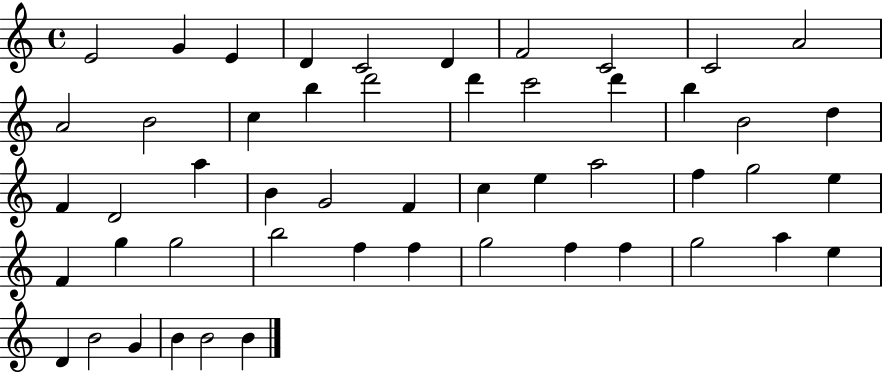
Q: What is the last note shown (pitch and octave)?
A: B4